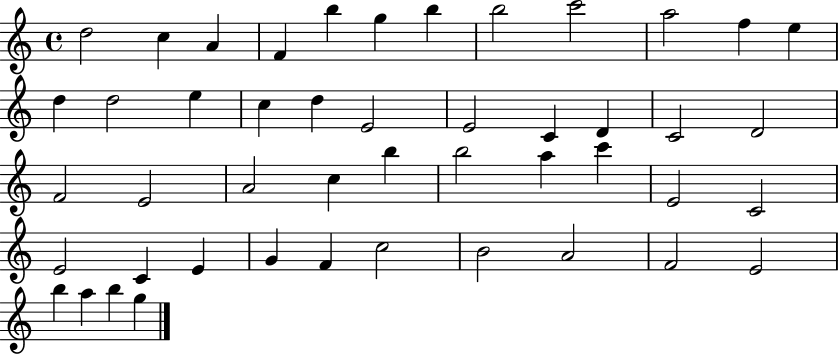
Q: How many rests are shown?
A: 0